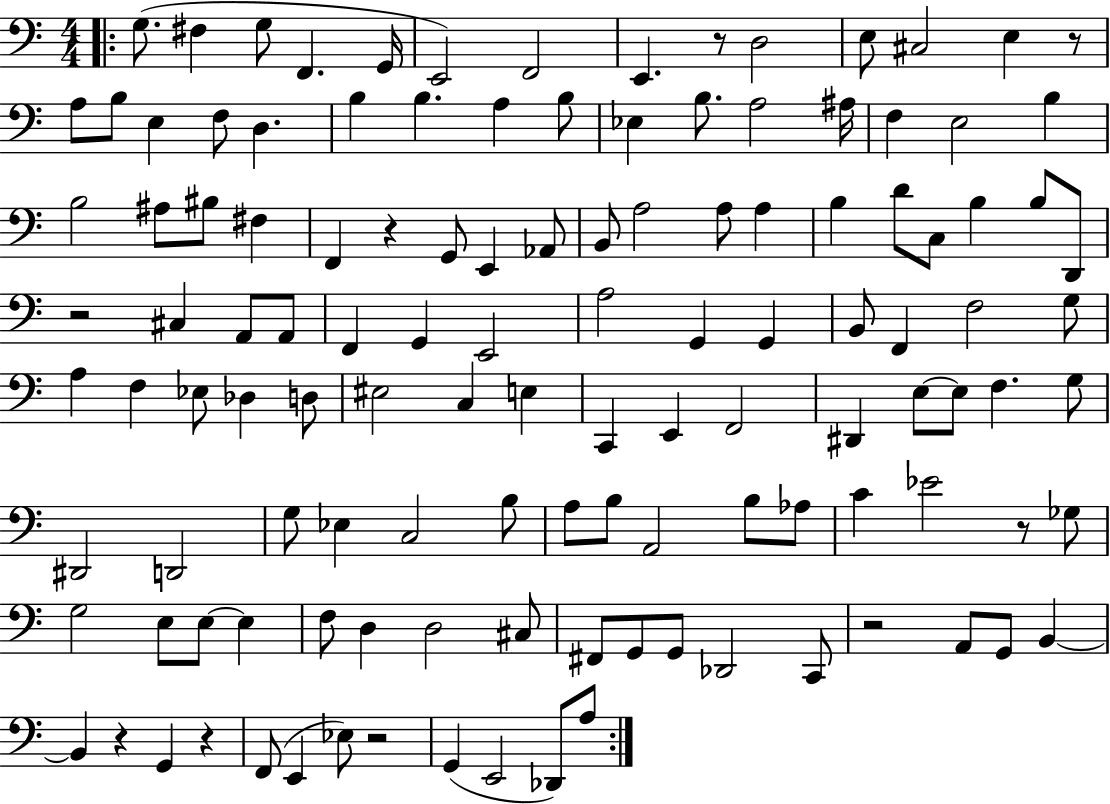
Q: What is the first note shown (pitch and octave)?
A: G3